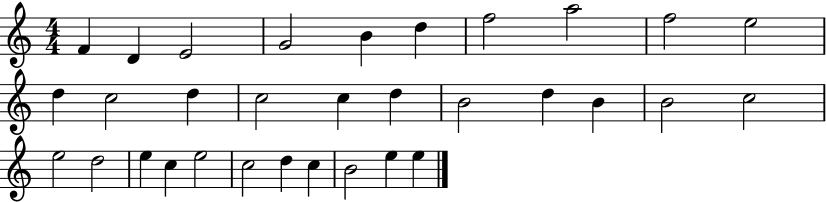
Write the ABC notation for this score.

X:1
T:
M:4/4
L:1/8
K:C
F2 D2 E4 | G4 B2 d2 | f4 a4 | f4 e4 |
d2 c4 d2 | c4 c2 d2 | B4 d2 B2 | B4 c4 |
e4 d4 | e2 c2 e4 | c4 d2 c2 | B4 e2 e2 |]